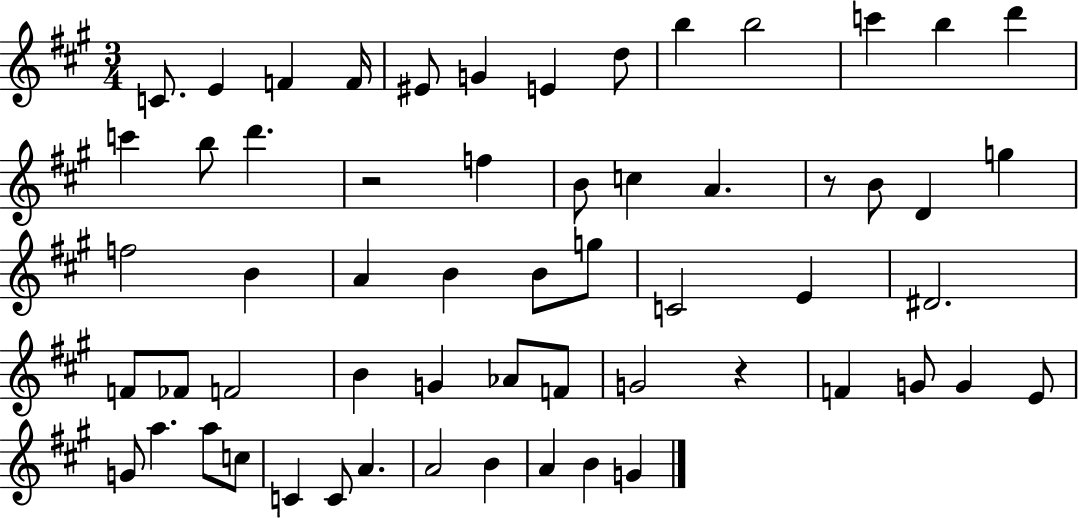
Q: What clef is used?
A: treble